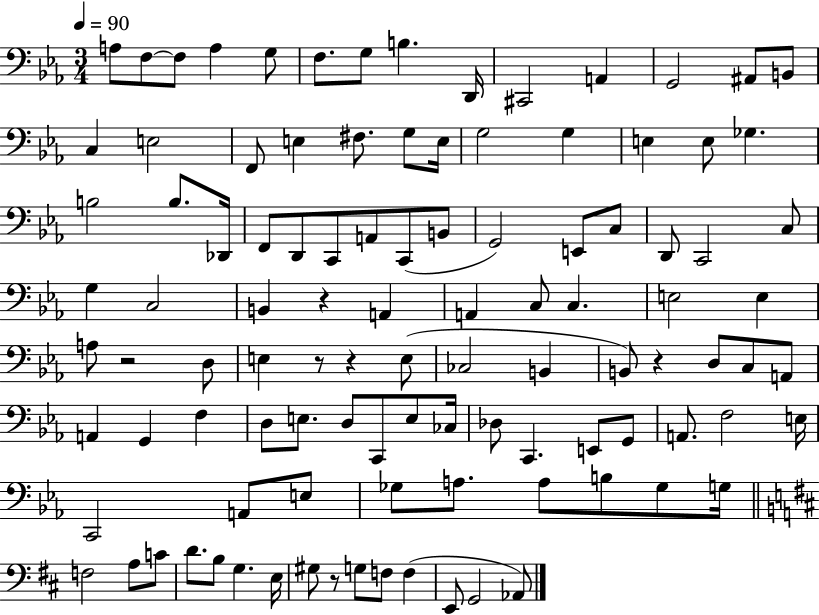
{
  \clef bass
  \numericTimeSignature
  \time 3/4
  \key ees \major
  \tempo 4 = 90
  a8 f8~ f8 a4 g8 | f8. g8 b4. d,16 | cis,2 a,4 | g,2 ais,8 b,8 | \break c4 e2 | f,8 e4 fis8. g8 e16 | g2 g4 | e4 e8 ges4. | \break b2 b8. des,16 | f,8 d,8 c,8 a,8 c,8( b,8 | g,2) e,8 c8 | d,8 c,2 c8 | \break g4 c2 | b,4 r4 a,4 | a,4 c8 c4. | e2 e4 | \break a8 r2 d8 | e4 r8 r4 e8( | ces2 b,4 | b,8) r4 d8 c8 a,8 | \break a,4 g,4 f4 | d8 e8. d8 c,8 e8 ces16 | des8 c,4. e,8 g,8 | a,8. f2 e16 | \break c,2 a,8 e8 | ges8 a8. a8 b8 ges8 g16 | \bar "||" \break \key d \major f2 a8 c'8 | d'8. b8 g4. e16 | gis8 r8 g8 f8 f4( | e,8 g,2 aes,8) | \break \bar "|."
}